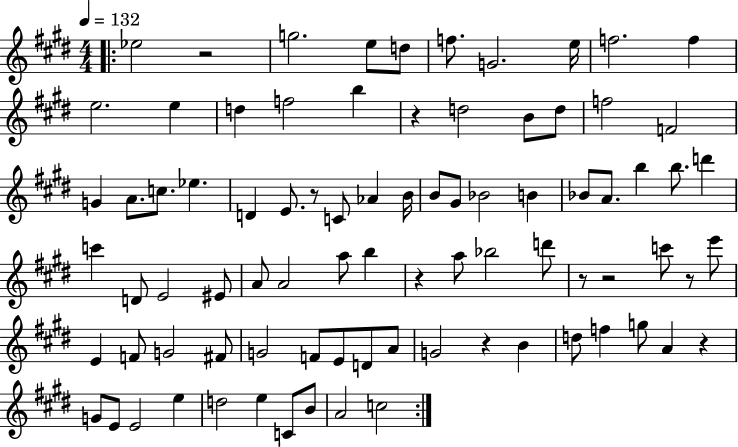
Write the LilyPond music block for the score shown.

{
  \clef treble
  \numericTimeSignature
  \time 4/4
  \key e \major
  \tempo 4 = 132
  \repeat volta 2 { \bar ".|:" ees''2 r2 | g''2. e''8 d''8 | f''8. g'2. e''16 | f''2. f''4 | \break e''2. e''4 | d''4 f''2 b''4 | r4 d''2 b'8 d''8 | f''2 f'2 | \break g'4 a'8. c''8. ees''4. | d'4 e'8. r8 c'8 aes'4 b'16 | b'8 gis'8 bes'2 b'4 | bes'8 a'8. b''4 b''8. d'''4 | \break c'''4 d'8 e'2 eis'8 | a'8 a'2 a''8 b''4 | r4 a''8 bes''2 d'''8 | r8 r2 c'''8 r8 e'''8 | \break e'4 f'8 g'2 fis'8 | g'2 f'8 e'8 d'8 a'8 | g'2 r4 b'4 | d''8 f''4 g''8 a'4 r4 | \break g'8 e'8 e'2 e''4 | d''2 e''4 c'8 b'8 | a'2 c''2 | }
}